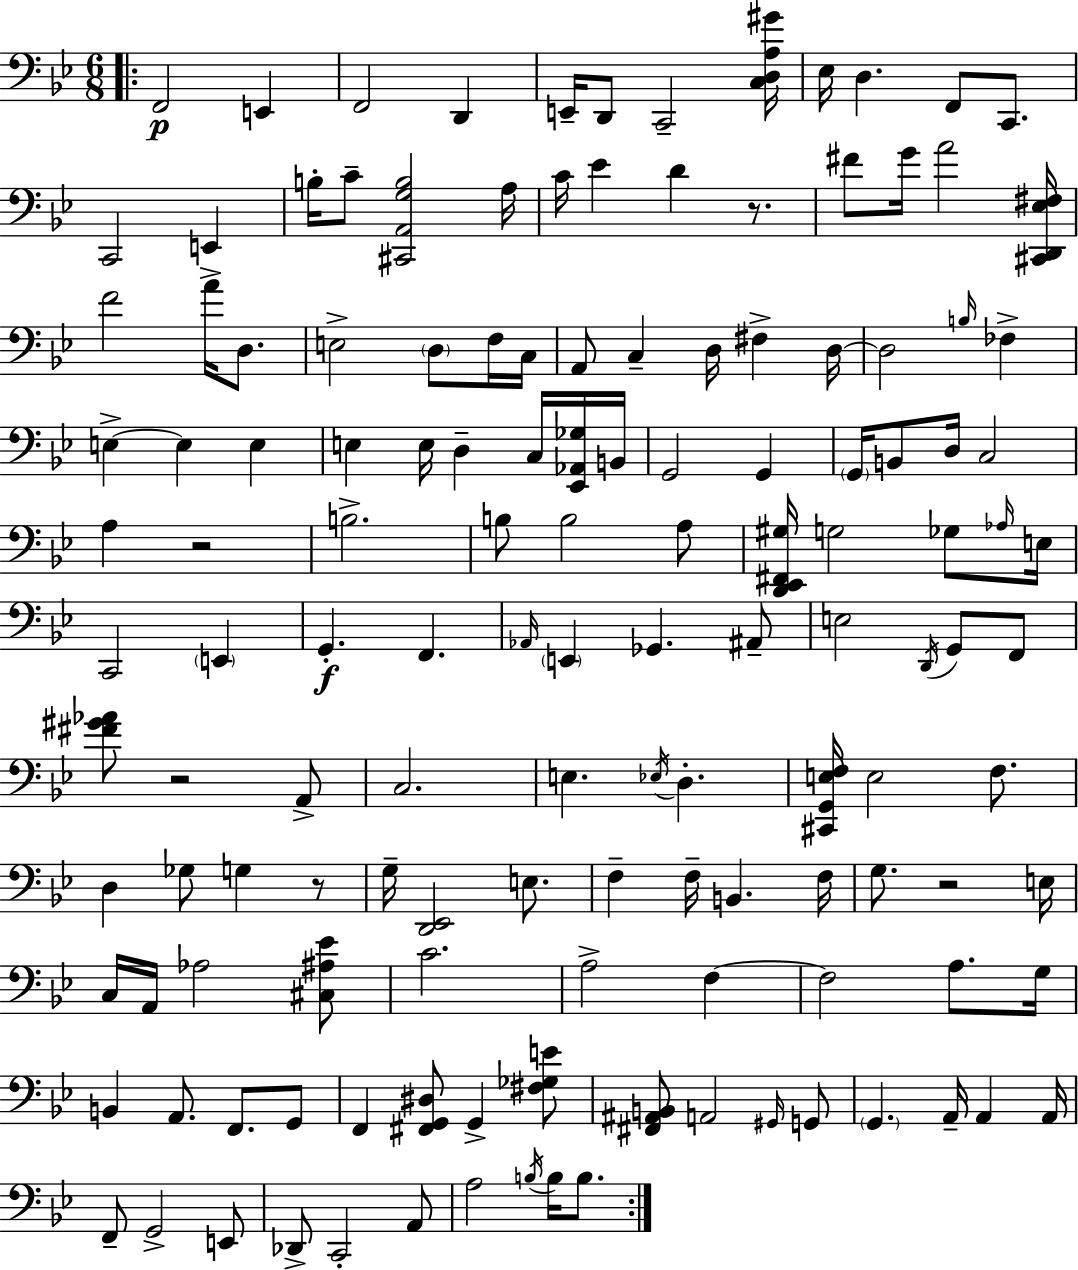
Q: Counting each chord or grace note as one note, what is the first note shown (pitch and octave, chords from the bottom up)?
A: F2